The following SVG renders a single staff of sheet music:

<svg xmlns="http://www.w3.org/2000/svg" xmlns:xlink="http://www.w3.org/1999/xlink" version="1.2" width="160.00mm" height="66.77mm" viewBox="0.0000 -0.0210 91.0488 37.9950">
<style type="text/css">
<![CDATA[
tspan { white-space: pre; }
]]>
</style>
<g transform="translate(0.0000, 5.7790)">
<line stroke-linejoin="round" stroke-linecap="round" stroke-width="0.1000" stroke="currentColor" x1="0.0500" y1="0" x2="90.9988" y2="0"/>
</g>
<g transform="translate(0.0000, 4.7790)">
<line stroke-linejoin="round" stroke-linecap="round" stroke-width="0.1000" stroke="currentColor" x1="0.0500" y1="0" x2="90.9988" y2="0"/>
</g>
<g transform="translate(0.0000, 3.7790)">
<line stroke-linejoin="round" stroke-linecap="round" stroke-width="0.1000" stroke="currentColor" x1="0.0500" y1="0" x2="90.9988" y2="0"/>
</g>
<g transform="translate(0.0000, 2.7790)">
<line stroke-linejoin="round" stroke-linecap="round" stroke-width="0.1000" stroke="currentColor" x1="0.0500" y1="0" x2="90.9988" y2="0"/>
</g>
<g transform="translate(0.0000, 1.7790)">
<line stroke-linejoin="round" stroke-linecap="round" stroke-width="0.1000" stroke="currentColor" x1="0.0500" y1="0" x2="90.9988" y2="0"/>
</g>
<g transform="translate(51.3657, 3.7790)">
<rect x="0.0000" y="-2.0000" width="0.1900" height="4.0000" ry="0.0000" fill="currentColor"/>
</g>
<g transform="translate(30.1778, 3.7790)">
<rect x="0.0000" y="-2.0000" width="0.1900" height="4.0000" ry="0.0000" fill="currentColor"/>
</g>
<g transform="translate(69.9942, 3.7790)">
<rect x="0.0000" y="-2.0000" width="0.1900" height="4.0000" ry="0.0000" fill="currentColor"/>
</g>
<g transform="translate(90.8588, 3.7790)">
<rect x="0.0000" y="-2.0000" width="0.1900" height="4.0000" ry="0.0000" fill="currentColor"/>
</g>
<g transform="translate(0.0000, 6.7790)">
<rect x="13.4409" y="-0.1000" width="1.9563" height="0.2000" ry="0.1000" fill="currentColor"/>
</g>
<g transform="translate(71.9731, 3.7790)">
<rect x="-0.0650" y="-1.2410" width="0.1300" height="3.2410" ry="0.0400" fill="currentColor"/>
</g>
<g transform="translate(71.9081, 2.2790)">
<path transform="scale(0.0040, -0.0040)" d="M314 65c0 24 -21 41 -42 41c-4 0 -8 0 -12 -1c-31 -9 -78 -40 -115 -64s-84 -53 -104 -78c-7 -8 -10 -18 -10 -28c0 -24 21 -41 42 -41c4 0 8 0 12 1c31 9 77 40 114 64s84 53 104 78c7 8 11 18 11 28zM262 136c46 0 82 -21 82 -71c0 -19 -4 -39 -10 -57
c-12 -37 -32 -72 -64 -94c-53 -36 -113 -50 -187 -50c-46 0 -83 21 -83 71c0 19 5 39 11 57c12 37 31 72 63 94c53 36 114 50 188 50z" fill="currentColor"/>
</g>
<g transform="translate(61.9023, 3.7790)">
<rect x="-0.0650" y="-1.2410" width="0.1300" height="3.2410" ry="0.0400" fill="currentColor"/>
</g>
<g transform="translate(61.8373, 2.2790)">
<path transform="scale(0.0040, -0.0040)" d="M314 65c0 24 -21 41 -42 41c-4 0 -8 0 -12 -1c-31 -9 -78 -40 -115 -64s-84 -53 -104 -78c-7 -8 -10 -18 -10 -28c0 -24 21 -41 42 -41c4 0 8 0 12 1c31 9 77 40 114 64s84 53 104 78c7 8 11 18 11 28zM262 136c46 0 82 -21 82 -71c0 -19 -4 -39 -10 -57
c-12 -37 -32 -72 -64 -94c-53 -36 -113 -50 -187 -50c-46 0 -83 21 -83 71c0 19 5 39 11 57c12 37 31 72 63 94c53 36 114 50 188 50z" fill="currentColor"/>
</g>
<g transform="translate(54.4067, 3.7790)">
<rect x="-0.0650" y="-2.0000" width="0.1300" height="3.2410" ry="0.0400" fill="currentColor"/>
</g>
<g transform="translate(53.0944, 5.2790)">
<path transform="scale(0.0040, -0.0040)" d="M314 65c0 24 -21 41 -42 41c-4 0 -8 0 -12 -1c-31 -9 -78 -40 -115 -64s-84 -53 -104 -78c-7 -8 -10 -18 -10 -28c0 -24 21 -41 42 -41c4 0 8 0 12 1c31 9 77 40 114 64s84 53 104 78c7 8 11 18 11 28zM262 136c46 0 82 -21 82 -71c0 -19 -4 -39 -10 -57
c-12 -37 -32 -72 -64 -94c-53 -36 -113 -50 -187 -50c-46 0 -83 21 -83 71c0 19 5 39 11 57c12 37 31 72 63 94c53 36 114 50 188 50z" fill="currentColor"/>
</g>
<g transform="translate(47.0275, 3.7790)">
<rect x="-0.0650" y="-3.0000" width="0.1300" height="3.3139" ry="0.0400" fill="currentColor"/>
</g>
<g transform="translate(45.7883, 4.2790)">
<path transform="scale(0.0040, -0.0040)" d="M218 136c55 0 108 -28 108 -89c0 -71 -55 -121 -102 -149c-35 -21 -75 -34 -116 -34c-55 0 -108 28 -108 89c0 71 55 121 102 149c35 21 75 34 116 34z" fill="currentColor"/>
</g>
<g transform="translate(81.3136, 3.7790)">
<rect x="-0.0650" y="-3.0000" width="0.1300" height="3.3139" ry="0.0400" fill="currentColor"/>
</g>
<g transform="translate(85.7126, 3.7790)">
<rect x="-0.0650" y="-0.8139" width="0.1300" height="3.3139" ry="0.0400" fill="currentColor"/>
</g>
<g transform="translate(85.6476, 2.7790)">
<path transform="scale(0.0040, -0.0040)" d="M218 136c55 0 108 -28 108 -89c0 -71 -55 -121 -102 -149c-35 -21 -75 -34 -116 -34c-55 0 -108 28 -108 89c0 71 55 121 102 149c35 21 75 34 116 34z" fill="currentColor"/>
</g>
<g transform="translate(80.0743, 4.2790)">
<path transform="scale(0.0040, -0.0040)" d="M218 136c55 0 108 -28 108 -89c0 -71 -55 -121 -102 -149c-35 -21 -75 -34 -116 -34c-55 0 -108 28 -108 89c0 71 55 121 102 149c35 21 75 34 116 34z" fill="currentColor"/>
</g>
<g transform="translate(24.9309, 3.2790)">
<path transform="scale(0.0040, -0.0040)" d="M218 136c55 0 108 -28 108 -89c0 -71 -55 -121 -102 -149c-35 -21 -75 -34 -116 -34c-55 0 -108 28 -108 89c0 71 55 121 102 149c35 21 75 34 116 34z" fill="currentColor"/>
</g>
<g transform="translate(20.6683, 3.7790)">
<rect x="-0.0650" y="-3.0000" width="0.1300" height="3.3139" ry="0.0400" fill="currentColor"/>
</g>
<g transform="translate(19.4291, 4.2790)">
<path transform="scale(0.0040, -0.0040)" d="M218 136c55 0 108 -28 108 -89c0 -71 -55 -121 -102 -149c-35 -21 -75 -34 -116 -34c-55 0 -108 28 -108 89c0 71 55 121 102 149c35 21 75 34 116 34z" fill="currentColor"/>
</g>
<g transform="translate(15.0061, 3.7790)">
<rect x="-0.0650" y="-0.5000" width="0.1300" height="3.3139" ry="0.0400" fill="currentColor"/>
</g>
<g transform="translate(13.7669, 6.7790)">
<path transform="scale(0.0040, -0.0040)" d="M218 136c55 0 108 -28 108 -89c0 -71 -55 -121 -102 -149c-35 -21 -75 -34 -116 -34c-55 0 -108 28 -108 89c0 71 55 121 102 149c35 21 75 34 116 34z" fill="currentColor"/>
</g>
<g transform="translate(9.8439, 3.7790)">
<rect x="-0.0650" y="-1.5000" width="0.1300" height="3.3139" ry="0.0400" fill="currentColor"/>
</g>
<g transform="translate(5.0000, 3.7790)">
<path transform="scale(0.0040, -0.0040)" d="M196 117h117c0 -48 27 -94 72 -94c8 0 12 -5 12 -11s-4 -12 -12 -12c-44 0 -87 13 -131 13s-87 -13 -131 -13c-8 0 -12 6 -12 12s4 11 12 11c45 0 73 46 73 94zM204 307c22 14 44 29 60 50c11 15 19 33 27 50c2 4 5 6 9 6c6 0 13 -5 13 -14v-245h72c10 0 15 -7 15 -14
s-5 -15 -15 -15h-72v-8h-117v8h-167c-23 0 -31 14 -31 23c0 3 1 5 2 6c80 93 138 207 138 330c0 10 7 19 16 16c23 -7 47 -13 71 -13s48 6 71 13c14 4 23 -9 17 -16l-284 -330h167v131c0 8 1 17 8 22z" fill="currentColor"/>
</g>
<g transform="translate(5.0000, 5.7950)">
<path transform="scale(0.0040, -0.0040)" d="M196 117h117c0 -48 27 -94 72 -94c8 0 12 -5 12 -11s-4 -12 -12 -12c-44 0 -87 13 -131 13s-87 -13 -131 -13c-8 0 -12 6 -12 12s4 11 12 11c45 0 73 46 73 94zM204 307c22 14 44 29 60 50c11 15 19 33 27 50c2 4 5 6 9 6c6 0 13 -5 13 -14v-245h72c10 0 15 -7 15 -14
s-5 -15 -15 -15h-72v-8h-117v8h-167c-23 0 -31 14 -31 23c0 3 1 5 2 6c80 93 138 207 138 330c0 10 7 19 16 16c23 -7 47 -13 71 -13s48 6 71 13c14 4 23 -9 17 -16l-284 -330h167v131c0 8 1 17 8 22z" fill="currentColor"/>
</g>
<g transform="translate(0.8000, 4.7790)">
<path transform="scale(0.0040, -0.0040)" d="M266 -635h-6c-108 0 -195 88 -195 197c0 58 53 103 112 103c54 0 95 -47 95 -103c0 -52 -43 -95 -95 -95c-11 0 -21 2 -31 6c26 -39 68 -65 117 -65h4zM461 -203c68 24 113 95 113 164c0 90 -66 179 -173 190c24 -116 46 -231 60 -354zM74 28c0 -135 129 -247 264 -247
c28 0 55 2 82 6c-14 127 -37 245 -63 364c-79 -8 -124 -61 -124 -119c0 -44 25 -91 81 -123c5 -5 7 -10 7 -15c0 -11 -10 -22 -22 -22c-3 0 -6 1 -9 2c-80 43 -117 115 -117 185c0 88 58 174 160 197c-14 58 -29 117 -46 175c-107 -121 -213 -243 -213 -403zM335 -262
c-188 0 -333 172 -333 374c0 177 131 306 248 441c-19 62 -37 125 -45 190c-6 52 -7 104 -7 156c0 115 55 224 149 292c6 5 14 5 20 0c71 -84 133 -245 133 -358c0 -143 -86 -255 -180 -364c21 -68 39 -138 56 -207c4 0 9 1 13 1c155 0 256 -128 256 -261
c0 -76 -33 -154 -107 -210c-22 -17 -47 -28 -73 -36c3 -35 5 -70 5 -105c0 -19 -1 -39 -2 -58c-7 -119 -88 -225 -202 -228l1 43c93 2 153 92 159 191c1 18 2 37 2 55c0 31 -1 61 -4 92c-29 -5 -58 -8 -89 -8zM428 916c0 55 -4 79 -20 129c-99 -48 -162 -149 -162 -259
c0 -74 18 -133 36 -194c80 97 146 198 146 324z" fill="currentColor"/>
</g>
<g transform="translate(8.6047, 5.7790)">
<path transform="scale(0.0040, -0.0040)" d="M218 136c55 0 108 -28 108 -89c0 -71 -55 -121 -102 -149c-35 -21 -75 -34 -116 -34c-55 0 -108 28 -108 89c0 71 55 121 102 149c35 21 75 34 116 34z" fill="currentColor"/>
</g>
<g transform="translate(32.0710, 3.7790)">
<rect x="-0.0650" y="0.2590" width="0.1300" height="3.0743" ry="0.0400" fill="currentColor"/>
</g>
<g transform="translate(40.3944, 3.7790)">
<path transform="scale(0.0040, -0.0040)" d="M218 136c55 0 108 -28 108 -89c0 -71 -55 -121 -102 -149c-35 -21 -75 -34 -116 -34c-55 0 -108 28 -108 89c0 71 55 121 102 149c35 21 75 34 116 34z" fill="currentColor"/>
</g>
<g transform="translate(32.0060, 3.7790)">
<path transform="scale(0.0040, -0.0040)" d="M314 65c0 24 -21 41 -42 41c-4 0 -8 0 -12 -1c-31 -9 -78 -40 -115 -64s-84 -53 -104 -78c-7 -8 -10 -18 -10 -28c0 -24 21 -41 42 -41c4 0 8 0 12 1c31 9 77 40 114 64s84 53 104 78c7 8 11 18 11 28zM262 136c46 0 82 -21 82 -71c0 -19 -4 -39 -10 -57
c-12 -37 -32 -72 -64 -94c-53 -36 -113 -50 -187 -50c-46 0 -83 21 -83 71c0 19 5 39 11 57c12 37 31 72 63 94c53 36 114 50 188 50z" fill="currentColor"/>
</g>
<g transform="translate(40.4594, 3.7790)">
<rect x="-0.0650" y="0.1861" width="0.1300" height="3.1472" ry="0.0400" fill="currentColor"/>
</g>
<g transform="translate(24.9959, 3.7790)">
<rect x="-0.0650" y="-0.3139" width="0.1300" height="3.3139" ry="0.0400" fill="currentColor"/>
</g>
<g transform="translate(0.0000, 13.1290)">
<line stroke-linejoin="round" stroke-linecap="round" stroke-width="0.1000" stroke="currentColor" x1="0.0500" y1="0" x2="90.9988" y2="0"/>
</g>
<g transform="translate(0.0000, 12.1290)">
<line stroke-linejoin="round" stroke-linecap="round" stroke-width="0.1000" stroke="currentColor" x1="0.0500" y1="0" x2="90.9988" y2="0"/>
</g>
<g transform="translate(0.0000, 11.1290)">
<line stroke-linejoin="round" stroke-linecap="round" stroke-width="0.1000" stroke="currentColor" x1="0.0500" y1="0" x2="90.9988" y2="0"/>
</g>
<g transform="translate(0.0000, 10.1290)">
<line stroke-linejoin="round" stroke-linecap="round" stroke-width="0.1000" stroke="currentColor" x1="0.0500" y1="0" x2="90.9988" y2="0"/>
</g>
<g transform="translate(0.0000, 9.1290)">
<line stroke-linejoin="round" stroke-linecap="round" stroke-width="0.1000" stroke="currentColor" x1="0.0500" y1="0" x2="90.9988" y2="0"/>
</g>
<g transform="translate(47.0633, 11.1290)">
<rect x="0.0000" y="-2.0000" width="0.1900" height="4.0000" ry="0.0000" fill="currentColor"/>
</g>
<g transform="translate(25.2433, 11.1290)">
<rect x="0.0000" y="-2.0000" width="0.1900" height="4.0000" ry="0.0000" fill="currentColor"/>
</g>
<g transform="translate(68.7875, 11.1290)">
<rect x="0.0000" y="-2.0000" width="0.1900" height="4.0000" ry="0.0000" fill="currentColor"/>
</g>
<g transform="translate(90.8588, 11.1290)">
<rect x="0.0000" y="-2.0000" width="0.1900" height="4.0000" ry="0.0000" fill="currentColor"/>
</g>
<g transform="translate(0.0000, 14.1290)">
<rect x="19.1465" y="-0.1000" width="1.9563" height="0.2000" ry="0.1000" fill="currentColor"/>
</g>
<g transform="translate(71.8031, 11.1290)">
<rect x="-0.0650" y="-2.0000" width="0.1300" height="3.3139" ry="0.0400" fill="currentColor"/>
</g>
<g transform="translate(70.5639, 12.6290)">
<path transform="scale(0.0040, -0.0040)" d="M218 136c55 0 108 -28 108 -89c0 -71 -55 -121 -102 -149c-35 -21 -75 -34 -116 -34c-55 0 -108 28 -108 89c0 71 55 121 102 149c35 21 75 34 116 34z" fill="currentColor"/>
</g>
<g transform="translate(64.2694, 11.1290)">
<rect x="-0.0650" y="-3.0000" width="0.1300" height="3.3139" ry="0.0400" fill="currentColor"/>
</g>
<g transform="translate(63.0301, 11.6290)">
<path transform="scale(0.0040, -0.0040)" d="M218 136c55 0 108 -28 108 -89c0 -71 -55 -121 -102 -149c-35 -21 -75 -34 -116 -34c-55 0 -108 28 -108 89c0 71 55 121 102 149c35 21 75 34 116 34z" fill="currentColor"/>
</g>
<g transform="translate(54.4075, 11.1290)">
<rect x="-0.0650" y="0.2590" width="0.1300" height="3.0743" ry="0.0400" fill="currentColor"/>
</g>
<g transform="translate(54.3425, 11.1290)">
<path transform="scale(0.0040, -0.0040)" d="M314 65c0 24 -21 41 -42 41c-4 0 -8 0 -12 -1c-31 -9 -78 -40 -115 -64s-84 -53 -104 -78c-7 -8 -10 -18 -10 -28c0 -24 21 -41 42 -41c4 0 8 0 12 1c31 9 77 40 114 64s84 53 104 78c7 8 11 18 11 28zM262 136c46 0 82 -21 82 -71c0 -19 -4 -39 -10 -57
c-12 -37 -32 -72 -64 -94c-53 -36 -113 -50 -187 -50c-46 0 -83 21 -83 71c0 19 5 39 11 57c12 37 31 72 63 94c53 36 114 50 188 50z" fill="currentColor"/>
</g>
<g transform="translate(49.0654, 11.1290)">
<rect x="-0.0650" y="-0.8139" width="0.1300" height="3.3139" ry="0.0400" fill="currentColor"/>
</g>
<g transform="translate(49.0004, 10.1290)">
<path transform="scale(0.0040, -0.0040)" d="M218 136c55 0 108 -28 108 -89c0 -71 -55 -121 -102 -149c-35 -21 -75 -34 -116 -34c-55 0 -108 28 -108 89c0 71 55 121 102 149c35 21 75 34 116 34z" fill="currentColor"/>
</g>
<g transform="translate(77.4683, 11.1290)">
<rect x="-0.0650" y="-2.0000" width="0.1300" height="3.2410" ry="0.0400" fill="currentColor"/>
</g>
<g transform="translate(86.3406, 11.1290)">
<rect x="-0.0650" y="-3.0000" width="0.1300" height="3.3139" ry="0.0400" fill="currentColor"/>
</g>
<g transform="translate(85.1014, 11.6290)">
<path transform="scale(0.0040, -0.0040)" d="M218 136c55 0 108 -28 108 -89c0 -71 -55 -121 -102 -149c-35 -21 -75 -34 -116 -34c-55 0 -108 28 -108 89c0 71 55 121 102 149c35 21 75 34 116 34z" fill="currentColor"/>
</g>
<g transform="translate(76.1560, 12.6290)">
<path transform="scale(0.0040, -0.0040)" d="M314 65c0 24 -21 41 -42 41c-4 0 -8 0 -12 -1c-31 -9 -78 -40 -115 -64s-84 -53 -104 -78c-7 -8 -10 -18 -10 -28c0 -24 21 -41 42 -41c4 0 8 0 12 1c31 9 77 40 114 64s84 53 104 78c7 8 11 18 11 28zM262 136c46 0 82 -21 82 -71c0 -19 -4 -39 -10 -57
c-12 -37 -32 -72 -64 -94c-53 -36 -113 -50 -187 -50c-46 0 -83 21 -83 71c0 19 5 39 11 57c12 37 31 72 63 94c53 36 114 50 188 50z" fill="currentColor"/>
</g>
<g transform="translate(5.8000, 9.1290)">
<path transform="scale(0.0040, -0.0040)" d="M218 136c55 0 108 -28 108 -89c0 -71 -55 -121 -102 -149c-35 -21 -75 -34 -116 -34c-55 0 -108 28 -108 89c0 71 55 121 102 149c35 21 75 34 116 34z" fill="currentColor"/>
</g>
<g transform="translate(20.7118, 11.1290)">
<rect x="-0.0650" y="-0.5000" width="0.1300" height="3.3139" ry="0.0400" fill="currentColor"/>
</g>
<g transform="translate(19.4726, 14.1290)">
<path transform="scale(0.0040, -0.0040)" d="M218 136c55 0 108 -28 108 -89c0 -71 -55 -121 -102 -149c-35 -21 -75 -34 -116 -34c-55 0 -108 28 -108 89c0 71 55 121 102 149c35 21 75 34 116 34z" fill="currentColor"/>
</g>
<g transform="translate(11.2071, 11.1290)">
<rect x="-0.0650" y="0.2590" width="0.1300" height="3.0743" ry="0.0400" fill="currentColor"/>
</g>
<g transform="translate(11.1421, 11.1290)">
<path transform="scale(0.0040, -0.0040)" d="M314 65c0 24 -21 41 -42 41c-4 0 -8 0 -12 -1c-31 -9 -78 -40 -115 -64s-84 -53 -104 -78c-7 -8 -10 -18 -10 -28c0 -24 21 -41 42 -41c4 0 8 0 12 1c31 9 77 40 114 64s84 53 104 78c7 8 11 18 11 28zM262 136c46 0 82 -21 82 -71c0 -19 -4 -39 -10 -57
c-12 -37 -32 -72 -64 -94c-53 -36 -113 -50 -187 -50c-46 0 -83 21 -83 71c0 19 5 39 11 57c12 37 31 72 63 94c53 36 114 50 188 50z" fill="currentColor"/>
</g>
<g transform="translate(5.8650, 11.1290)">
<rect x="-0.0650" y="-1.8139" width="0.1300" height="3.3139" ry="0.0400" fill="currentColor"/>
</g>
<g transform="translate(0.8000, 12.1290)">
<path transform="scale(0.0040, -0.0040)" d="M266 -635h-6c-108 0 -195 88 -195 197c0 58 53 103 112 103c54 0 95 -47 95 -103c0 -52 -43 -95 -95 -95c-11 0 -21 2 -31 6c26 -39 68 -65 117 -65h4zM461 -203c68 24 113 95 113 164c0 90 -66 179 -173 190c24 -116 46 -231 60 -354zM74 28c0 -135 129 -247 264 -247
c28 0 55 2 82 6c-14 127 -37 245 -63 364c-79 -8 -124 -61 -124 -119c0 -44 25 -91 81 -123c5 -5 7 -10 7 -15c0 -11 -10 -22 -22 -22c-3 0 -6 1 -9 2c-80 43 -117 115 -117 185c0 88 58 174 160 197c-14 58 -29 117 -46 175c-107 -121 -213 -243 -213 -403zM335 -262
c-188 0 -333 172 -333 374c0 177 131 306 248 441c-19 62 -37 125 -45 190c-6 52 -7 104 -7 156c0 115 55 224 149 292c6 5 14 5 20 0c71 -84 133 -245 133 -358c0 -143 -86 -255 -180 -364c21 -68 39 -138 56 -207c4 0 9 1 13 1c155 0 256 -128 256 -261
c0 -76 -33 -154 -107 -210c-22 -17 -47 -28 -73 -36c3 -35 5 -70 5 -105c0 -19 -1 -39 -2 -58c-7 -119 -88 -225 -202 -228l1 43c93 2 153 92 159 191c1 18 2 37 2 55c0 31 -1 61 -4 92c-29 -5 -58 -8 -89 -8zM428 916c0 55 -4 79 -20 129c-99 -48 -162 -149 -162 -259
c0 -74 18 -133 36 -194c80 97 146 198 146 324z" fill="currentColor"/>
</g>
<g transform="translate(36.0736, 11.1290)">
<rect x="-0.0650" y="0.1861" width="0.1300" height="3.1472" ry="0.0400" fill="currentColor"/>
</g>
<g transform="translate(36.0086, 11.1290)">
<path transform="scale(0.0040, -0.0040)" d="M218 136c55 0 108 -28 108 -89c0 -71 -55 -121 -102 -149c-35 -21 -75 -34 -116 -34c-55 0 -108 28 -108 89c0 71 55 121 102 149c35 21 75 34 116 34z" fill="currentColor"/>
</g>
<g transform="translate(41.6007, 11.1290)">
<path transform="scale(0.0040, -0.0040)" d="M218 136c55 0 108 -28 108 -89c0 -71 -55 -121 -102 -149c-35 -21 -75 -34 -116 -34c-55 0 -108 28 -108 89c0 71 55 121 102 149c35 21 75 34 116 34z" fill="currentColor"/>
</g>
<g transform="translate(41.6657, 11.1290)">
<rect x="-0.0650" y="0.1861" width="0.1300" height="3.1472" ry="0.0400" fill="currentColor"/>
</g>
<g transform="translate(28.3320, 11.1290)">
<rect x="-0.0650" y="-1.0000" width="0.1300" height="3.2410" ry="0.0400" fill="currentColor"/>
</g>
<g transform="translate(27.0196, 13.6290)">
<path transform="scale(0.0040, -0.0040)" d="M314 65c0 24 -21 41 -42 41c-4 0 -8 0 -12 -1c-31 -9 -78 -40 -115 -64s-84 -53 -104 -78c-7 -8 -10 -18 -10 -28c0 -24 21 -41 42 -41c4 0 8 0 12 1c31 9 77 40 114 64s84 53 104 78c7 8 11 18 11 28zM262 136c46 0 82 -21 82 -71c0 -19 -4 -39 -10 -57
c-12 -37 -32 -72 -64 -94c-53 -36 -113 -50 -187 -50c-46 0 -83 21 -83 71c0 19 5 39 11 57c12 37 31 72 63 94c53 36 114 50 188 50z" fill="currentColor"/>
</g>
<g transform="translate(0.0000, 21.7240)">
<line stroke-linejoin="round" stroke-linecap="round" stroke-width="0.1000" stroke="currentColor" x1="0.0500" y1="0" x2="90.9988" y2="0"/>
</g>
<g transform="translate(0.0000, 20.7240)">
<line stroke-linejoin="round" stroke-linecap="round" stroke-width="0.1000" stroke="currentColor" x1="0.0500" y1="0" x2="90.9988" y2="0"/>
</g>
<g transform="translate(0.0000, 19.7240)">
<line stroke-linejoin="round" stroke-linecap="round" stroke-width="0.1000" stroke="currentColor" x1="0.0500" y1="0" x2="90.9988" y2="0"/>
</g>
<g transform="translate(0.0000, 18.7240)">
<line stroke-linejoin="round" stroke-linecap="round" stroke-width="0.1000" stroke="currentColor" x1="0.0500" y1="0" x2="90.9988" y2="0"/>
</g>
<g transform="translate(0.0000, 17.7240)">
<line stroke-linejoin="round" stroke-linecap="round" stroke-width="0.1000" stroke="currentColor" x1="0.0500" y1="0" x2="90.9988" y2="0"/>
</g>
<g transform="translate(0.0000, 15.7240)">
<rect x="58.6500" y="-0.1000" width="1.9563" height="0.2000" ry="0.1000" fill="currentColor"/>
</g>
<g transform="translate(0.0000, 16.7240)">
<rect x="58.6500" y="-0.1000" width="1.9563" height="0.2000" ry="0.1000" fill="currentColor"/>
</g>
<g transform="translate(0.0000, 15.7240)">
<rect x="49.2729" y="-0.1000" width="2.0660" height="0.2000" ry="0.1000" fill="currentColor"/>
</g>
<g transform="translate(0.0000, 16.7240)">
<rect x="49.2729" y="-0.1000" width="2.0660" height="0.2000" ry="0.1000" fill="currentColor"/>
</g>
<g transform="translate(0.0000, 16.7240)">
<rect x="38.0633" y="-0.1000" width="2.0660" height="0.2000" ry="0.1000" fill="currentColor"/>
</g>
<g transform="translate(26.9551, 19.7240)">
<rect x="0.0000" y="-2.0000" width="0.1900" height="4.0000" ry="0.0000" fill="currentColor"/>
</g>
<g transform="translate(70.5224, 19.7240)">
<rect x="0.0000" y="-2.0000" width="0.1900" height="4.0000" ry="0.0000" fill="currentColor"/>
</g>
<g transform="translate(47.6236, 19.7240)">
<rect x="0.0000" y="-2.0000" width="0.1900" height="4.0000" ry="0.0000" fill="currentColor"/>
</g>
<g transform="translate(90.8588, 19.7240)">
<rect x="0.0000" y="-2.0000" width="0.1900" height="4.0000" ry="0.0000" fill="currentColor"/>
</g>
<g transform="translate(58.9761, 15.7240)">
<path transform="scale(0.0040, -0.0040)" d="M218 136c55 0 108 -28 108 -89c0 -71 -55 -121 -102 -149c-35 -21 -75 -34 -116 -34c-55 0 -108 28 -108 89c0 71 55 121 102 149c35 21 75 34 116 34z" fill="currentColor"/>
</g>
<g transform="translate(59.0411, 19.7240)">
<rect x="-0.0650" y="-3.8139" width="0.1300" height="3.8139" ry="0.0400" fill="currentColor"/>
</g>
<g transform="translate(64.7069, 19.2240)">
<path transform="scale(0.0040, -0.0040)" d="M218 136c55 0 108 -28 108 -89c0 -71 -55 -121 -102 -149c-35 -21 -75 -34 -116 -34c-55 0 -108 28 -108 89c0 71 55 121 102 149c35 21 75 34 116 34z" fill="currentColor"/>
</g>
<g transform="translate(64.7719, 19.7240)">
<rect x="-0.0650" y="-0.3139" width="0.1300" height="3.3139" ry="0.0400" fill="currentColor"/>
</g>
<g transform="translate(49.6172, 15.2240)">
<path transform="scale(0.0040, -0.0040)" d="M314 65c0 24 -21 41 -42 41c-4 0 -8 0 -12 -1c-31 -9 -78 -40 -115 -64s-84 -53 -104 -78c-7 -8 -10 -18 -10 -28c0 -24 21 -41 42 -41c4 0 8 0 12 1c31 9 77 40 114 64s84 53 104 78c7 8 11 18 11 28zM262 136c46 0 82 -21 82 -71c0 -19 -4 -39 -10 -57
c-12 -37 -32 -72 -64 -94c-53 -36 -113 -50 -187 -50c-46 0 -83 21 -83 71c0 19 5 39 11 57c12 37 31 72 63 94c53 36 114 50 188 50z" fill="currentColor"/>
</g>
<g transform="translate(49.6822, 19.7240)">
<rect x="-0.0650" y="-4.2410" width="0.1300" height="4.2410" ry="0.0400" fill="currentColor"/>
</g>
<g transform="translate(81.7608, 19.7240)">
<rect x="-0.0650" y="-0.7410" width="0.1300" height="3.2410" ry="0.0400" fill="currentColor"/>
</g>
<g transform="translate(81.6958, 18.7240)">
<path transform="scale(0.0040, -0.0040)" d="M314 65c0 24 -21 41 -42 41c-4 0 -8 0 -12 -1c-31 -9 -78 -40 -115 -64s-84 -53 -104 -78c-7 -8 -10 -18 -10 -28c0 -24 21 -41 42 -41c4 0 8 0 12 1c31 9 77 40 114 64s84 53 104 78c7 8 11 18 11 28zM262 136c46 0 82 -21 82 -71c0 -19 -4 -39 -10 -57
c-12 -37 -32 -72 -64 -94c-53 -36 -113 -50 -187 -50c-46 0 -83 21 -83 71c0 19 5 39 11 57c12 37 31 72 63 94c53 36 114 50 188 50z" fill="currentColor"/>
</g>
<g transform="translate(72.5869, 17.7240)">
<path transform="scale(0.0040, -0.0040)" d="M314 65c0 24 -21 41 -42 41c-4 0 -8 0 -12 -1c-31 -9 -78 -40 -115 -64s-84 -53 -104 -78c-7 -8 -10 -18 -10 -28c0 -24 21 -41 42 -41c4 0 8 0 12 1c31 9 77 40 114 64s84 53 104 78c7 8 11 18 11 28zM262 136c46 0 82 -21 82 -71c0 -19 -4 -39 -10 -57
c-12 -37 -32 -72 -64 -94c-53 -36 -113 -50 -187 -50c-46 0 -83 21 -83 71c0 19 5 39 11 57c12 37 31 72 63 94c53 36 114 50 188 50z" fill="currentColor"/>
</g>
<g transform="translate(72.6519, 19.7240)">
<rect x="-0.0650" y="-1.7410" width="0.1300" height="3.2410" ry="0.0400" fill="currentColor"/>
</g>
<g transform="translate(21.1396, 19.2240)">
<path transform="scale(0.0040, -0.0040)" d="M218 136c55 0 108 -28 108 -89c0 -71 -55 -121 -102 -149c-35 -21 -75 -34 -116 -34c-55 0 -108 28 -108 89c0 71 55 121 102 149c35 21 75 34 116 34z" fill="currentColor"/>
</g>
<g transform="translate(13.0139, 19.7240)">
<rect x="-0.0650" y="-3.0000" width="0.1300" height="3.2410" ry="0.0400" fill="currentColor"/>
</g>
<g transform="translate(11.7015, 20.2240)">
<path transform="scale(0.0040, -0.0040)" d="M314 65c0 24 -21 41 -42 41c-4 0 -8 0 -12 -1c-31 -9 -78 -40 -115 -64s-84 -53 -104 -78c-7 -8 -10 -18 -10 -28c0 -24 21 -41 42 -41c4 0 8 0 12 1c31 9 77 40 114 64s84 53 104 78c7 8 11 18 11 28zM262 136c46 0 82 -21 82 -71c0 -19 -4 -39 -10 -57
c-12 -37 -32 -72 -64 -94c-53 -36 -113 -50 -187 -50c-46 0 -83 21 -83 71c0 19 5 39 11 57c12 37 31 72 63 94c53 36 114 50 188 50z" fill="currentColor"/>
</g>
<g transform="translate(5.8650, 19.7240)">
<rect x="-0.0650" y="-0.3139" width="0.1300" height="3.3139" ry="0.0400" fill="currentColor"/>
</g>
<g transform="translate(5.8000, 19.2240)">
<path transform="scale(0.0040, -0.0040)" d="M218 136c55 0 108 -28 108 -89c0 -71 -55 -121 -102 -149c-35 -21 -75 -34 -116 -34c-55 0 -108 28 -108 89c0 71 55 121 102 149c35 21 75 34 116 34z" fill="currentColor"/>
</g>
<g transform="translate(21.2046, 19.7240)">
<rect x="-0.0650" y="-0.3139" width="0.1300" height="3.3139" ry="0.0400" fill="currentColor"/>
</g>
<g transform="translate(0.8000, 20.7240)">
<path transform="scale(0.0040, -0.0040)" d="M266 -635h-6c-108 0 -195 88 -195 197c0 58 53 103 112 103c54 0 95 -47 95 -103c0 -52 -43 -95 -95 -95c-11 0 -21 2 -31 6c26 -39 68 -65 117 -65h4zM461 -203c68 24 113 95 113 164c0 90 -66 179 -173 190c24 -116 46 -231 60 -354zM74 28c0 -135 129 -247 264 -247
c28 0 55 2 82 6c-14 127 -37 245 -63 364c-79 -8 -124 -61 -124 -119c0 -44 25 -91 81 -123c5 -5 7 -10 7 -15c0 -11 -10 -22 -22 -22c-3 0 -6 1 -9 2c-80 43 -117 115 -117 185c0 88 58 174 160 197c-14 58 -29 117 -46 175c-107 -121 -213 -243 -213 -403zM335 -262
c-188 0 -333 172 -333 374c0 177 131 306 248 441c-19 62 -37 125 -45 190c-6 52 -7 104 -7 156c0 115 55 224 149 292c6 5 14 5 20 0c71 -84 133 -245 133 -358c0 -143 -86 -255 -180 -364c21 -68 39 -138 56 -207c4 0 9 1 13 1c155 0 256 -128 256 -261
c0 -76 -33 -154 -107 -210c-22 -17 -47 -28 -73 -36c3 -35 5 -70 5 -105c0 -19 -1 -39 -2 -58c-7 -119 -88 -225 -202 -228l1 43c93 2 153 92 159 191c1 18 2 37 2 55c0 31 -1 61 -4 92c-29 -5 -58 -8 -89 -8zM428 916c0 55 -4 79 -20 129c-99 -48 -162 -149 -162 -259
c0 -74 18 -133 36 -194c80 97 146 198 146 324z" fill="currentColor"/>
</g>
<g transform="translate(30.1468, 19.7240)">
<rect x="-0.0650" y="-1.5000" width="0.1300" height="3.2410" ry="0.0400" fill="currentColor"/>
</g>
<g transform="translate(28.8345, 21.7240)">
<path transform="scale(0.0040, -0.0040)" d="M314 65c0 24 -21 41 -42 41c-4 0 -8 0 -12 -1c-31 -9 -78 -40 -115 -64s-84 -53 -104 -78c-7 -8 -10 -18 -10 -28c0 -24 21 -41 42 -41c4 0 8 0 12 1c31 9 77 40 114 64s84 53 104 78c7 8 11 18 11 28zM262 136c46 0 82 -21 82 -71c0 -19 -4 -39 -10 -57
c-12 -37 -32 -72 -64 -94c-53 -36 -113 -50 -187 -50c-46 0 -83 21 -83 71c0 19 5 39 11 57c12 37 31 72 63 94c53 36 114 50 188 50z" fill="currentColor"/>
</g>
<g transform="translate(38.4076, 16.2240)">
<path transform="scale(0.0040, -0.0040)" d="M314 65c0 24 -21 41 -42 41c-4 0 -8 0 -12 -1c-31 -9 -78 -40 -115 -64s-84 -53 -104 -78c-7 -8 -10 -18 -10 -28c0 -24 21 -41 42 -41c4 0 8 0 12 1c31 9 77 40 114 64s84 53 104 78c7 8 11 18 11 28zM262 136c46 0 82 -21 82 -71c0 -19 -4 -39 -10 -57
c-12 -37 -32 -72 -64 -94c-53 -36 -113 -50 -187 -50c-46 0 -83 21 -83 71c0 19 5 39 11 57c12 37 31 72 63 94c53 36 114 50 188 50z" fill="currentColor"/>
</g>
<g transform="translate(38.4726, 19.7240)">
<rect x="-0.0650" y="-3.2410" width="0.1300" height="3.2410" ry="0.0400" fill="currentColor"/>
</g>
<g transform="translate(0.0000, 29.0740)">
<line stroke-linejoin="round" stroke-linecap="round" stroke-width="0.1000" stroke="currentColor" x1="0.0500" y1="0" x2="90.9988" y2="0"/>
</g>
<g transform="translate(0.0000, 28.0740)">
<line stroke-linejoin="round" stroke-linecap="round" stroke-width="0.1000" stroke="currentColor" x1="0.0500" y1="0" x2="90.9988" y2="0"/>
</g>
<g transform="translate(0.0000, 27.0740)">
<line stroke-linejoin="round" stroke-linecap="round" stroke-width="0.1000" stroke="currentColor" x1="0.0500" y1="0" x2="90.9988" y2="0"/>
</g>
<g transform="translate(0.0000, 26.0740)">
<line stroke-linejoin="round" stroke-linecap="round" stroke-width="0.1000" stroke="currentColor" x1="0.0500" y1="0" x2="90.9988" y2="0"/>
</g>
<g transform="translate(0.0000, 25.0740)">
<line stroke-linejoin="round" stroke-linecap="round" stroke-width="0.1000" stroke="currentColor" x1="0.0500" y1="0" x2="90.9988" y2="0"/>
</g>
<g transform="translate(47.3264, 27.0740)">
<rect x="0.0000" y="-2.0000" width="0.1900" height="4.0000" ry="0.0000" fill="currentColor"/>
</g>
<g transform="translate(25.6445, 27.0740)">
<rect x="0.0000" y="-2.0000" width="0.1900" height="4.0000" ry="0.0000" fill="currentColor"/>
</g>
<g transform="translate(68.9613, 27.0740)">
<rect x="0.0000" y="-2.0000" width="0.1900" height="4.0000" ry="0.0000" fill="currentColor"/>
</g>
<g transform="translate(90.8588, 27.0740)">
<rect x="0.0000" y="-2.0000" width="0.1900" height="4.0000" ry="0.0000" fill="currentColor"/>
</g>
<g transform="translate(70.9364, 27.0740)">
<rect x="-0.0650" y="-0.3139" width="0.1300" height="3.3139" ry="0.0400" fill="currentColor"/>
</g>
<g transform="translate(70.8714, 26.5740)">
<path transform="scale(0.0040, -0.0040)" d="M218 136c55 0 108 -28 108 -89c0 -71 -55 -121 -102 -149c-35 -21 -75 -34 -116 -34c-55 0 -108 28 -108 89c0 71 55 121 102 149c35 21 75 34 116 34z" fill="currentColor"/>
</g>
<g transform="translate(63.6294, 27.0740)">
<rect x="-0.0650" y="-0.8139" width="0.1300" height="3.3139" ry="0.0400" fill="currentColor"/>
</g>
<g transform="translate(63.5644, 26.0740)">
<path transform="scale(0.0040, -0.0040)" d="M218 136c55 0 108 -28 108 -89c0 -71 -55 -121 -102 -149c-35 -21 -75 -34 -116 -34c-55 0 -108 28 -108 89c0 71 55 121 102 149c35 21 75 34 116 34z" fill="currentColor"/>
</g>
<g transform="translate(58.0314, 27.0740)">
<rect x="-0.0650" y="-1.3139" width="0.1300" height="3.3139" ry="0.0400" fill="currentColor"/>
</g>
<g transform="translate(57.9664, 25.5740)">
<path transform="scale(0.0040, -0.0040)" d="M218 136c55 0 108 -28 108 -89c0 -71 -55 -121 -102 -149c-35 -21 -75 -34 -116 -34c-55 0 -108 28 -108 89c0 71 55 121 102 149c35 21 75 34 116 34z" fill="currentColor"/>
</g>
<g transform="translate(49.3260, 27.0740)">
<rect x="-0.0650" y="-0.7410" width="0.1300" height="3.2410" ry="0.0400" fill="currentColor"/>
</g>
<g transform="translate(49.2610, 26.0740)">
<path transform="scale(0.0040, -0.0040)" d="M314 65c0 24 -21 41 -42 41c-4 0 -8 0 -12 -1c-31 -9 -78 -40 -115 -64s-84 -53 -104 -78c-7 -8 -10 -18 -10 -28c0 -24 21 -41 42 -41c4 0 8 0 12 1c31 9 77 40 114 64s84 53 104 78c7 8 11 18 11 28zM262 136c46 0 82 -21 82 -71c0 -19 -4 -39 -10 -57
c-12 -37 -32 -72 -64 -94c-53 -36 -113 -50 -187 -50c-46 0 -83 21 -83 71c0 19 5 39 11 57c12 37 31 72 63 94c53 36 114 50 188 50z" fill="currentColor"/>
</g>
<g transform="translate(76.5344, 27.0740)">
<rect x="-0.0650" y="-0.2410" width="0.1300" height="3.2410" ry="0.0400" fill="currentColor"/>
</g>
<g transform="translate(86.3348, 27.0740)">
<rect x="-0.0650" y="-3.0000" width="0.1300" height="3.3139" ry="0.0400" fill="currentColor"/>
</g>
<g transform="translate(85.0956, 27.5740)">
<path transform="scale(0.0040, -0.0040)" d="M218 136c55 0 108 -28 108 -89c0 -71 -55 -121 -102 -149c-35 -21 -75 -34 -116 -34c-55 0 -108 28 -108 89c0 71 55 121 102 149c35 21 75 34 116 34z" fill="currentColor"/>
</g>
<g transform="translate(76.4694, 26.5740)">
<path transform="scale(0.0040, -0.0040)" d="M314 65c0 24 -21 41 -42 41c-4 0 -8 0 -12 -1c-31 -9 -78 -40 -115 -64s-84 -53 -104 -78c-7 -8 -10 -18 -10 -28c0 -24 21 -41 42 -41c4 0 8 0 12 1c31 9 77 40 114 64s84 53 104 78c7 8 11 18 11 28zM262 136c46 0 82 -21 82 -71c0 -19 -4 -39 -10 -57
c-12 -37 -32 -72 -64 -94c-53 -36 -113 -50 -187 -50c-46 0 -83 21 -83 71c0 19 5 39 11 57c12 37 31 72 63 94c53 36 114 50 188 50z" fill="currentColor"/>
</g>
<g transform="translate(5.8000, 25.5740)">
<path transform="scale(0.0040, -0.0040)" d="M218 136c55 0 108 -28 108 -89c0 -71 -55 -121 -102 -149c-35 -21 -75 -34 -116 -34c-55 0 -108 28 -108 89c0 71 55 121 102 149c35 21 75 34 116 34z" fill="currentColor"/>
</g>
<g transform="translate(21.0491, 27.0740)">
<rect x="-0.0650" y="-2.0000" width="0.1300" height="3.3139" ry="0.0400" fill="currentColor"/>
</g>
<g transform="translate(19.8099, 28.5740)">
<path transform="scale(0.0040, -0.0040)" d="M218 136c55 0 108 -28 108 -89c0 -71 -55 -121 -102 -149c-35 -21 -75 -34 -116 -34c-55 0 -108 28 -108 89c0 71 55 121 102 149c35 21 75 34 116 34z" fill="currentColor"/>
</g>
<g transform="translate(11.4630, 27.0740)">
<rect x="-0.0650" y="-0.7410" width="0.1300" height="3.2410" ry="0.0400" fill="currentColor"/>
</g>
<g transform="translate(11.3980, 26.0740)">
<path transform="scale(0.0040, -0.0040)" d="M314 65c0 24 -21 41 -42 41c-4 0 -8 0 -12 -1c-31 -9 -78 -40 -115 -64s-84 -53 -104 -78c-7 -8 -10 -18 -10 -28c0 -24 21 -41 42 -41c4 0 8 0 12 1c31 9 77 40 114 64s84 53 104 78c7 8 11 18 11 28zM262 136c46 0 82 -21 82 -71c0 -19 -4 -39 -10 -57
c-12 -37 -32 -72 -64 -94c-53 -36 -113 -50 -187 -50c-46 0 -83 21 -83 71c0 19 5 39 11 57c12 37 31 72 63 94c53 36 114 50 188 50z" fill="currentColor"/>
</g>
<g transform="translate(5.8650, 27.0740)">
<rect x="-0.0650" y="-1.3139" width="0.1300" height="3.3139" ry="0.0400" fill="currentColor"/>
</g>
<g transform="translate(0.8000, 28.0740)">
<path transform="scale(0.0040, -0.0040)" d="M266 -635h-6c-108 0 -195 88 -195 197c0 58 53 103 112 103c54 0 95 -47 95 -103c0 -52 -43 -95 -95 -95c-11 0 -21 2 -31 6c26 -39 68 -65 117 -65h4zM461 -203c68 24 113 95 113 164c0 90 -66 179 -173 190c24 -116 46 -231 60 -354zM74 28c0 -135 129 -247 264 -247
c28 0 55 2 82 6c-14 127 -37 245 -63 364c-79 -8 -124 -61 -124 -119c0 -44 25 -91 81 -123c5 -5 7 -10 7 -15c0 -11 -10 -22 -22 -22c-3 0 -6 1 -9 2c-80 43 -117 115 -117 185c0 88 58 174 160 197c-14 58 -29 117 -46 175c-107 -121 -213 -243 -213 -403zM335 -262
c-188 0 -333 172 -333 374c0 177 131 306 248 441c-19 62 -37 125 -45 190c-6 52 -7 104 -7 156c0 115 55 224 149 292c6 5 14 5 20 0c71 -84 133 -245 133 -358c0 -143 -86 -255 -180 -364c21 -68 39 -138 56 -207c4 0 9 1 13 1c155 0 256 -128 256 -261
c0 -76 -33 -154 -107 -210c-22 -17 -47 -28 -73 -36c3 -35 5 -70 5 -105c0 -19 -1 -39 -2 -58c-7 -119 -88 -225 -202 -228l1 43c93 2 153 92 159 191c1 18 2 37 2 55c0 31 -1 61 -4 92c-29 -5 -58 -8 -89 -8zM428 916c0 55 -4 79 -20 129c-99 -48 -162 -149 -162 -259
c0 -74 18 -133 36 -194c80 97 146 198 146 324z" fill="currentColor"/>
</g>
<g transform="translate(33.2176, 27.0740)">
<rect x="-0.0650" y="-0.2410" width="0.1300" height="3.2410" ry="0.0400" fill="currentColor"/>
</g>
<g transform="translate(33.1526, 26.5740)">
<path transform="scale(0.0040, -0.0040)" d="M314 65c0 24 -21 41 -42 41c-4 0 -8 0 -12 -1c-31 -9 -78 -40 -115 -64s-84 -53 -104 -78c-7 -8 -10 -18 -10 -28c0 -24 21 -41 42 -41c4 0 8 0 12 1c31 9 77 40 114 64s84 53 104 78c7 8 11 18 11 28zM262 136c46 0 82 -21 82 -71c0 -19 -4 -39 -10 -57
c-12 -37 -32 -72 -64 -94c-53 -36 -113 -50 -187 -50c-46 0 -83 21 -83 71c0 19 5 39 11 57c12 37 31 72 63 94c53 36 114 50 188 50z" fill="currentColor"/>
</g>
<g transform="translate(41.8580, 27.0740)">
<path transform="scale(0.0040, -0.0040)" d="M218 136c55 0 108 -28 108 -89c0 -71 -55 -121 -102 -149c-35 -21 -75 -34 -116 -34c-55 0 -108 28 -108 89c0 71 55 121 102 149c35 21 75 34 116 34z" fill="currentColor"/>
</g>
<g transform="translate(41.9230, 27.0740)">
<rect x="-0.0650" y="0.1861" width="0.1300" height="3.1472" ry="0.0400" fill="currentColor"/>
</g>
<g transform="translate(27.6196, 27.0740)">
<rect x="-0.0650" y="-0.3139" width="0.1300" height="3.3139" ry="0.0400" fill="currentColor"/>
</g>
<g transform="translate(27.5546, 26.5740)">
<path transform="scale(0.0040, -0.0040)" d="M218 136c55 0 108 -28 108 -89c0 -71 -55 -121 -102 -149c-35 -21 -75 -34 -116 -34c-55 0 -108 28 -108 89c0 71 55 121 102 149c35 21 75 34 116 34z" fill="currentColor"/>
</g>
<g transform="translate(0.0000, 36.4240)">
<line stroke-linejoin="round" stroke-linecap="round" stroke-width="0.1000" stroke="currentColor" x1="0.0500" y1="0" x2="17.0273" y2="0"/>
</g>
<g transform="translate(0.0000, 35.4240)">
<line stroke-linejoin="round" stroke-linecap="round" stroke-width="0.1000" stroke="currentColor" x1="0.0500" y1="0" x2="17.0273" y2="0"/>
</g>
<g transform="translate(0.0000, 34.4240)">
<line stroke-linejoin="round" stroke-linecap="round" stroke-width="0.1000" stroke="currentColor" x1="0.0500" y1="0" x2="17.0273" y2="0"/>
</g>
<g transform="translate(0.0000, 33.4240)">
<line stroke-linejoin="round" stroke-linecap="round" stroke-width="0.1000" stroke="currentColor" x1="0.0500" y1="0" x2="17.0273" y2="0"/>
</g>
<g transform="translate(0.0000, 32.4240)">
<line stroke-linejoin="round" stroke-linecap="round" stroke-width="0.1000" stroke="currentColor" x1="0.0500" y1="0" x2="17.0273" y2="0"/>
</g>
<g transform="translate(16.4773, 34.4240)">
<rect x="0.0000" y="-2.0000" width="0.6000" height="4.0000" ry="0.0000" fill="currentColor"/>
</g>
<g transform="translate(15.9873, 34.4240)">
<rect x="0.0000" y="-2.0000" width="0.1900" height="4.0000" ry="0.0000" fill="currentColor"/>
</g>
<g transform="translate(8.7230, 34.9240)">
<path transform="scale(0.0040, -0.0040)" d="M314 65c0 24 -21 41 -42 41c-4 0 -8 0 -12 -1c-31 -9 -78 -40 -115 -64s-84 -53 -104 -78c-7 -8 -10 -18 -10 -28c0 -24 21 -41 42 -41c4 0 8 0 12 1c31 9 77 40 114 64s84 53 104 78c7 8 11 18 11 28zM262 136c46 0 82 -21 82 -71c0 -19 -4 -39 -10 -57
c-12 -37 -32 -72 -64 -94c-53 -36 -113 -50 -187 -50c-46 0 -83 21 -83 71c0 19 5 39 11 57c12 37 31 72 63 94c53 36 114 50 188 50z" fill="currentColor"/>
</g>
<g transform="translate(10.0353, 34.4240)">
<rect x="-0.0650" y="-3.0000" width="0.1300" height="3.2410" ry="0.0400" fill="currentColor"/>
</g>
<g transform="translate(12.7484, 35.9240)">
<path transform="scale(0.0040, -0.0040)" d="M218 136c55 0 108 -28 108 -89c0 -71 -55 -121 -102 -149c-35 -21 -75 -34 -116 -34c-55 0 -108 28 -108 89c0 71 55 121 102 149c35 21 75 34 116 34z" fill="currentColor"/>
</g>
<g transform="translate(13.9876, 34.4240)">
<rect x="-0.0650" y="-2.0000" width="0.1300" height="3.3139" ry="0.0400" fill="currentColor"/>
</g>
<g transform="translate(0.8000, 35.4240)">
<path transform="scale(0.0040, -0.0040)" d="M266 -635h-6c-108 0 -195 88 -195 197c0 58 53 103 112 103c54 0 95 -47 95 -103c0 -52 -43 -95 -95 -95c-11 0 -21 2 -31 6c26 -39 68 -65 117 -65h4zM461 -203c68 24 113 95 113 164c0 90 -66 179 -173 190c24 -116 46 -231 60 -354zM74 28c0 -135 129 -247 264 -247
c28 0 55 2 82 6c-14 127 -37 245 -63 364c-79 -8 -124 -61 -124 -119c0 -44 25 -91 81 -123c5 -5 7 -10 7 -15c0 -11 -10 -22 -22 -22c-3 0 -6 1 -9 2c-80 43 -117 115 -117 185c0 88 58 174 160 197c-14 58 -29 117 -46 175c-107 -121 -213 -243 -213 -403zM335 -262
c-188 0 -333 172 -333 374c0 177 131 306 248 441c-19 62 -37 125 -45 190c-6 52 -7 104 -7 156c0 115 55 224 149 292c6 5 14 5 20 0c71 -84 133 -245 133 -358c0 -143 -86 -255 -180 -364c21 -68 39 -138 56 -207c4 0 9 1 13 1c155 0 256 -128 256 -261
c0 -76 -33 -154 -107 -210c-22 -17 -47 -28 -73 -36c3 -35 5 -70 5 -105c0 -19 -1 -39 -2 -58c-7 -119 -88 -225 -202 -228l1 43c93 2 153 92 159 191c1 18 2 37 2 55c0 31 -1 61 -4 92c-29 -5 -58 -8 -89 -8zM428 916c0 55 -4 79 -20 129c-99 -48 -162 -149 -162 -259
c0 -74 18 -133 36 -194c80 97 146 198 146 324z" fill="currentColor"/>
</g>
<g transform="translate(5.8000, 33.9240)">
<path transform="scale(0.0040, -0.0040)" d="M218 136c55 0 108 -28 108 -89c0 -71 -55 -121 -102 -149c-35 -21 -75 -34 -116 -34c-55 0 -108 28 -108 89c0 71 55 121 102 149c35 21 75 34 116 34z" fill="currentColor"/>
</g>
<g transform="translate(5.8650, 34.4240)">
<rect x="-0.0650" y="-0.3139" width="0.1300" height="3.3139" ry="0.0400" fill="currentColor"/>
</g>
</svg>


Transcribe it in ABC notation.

X:1
T:
M:4/4
L:1/8
K:C
E2 C2 A2 c2 | B4 B2 A2 | F4 e4 | e4 A2 d2 |
f2 B4 C2 | D4 B2 B2 | d2 B4 A2 | F2 F4 A2 |
c2 A4 c2 | E4 b4 | d'4 c'2 c2 | f4 d4 |
e2 d4 F2 | c2 c4 B2 | d4 e2 d2 | c2 c4 A2 |
c2 A4 F2 |]